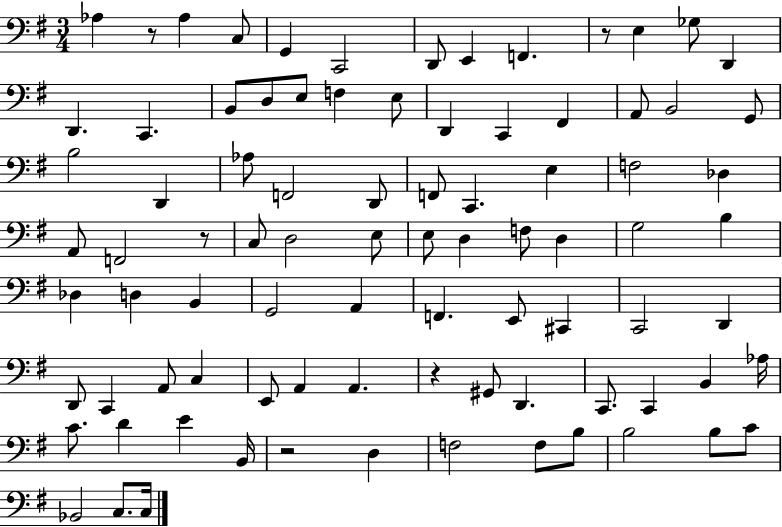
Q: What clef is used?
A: bass